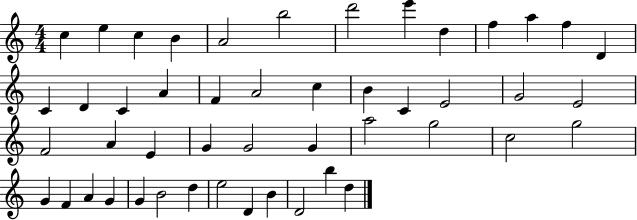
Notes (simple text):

C5/q E5/q C5/q B4/q A4/h B5/h D6/h E6/q D5/q F5/q A5/q F5/q D4/q C4/q D4/q C4/q A4/q F4/q A4/h C5/q B4/q C4/q E4/h G4/h E4/h F4/h A4/q E4/q G4/q G4/h G4/q A5/h G5/h C5/h G5/h G4/q F4/q A4/q G4/q G4/q B4/h D5/q E5/h D4/q B4/q D4/h B5/q D5/q